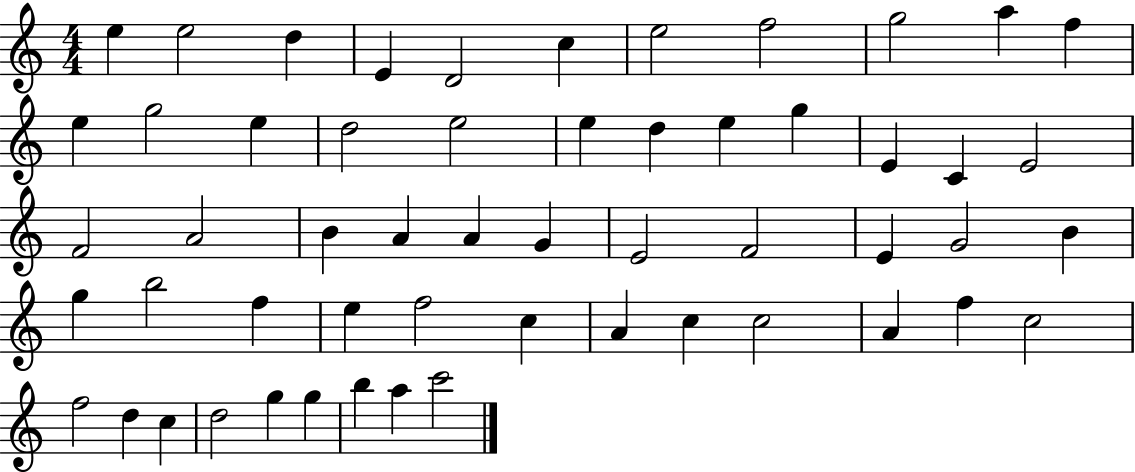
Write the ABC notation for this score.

X:1
T:
M:4/4
L:1/8
K:C
e2 e4 d2 | E2 D4 c2 | e4 f4 | g4 a2 f2 |
e2 g4 e2 | d4 e4 | e2 d2 e2 g2 | E2 C2 E4 |
F4 A4 | B2 A2 A2 G2 | E4 F4 | E2 G4 B2 |
g2 b4 f2 | e2 f4 c2 | A2 c2 c4 | A2 f2 c4 |
f4 d2 c2 | d4 g2 g2 | b2 a2 c'4 |]